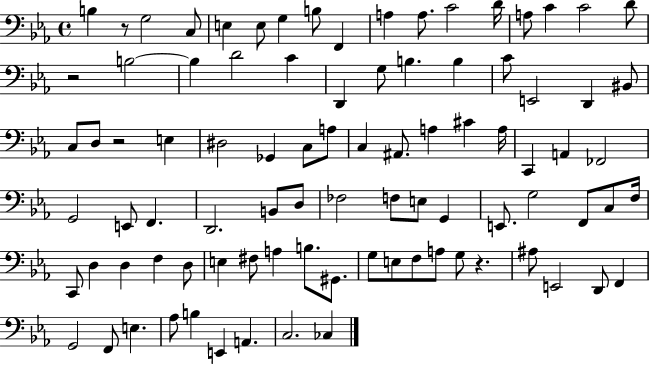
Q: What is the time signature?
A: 4/4